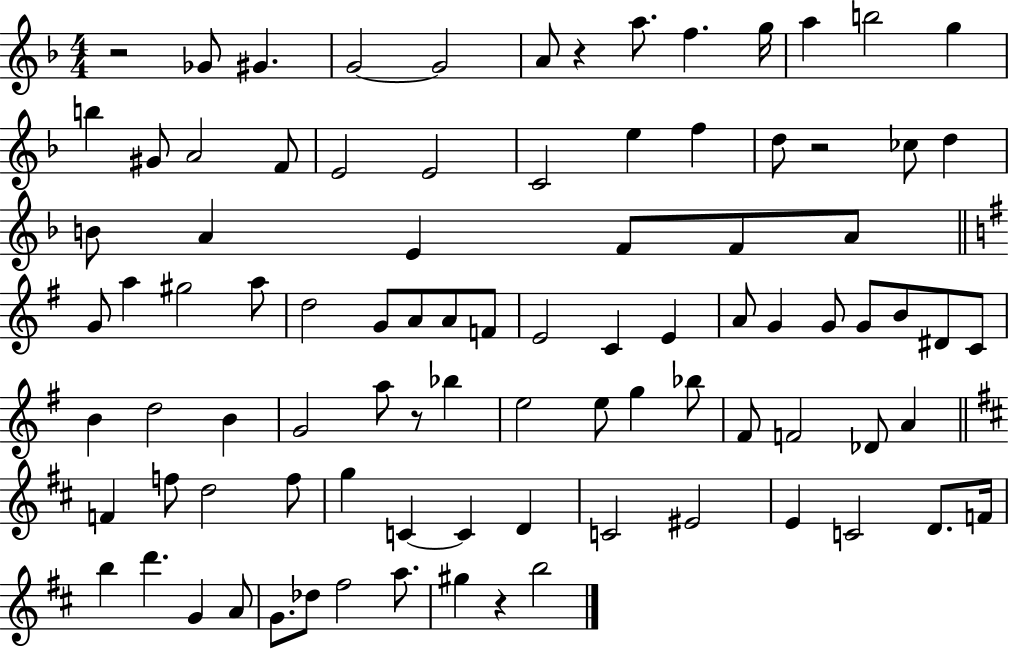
X:1
T:
M:4/4
L:1/8
K:F
z4 _G ^G3 | G4- G4 | A z2 a3/2 f3 g/2 | a2 =b4 g2 |
=b2 ^G A4 F | E4 E4 | C4 e2 f2 | d z4 _c d2 |
=B A2 E2 F F A ||
K:G
G a2 ^g4 a | d4 G A A =F | E4 C2 E2 | A G2 G G B ^D C |
B2 d4 B2 | G4 a z _b2 | e4 e g2 _b | F =F4 _D A2 ||
K:Bm
=F2 =f d4 =f | g2 =C2- =C2 D2 | =C4 ^E4 | E2 =C4 D3/2 =F/2 |
b2 d'3 G2 A | G3/2 _d f4 a3/2 | ^g2 z2 b4 |]